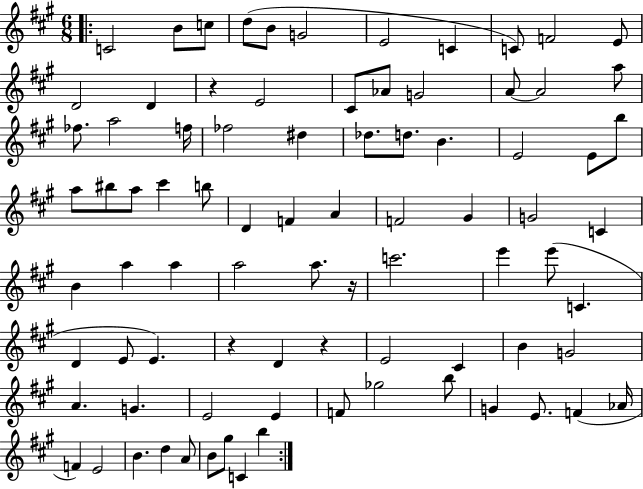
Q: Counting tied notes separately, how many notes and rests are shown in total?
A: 84